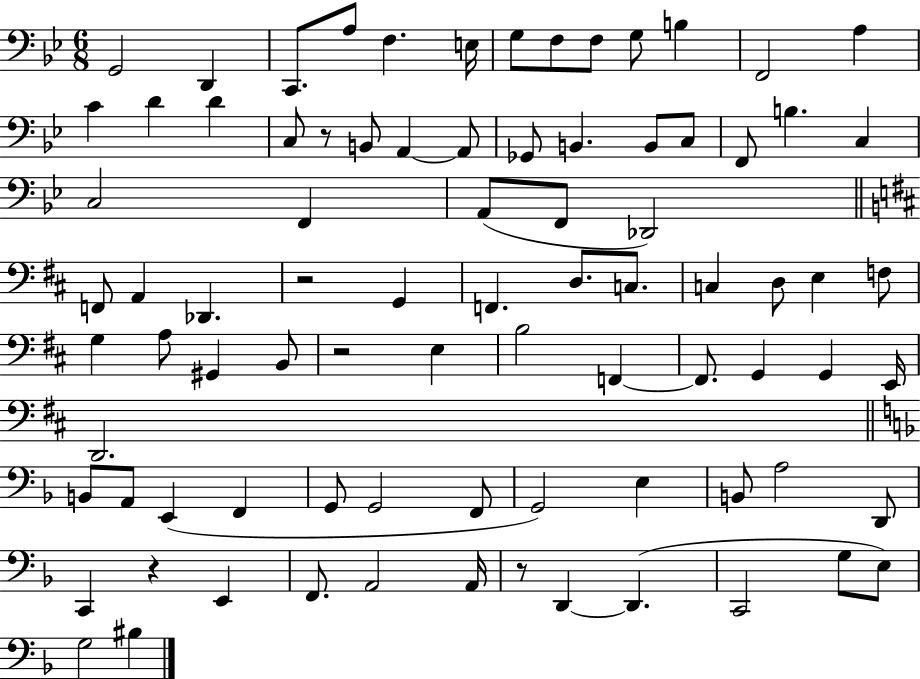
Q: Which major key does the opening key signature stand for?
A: Bb major